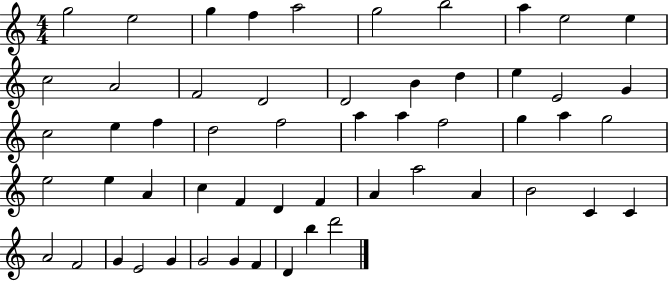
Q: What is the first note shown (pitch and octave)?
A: G5